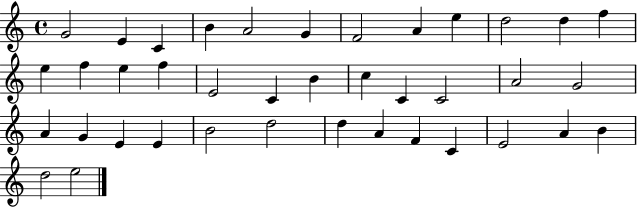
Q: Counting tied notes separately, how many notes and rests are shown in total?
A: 39